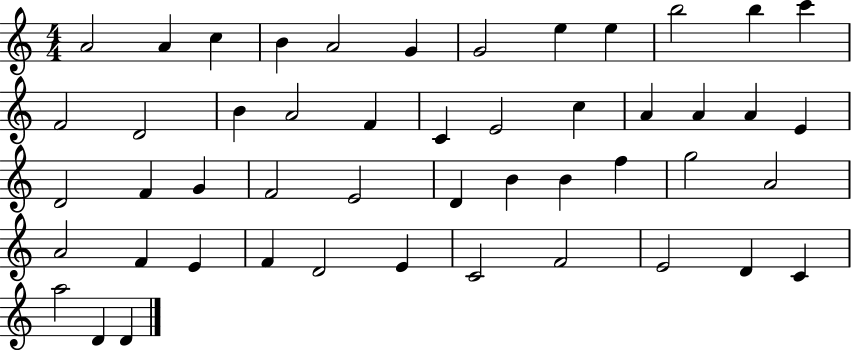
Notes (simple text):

A4/h A4/q C5/q B4/q A4/h G4/q G4/h E5/q E5/q B5/h B5/q C6/q F4/h D4/h B4/q A4/h F4/q C4/q E4/h C5/q A4/q A4/q A4/q E4/q D4/h F4/q G4/q F4/h E4/h D4/q B4/q B4/q F5/q G5/h A4/h A4/h F4/q E4/q F4/q D4/h E4/q C4/h F4/h E4/h D4/q C4/q A5/h D4/q D4/q